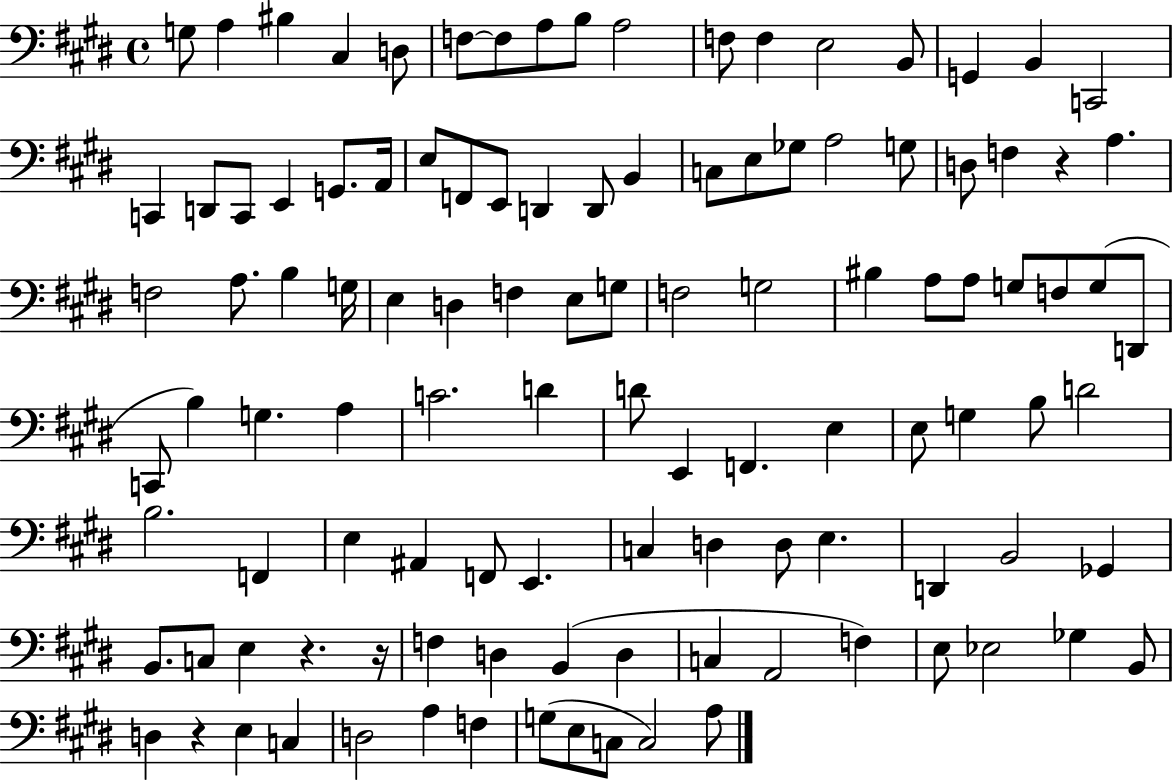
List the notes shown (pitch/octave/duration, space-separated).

G3/e A3/q B#3/q C#3/q D3/e F3/e F3/e A3/e B3/e A3/h F3/e F3/q E3/h B2/e G2/q B2/q C2/h C2/q D2/e C2/e E2/q G2/e. A2/s E3/e F2/e E2/e D2/q D2/e B2/q C3/e E3/e Gb3/e A3/h G3/e D3/e F3/q R/q A3/q. F3/h A3/e. B3/q G3/s E3/q D3/q F3/q E3/e G3/e F3/h G3/h B#3/q A3/e A3/e G3/e F3/e G3/e D2/e C2/e B3/q G3/q. A3/q C4/h. D4/q D4/e E2/q F2/q. E3/q E3/e G3/q B3/e D4/h B3/h. F2/q E3/q A#2/q F2/e E2/q. C3/q D3/q D3/e E3/q. D2/q B2/h Gb2/q B2/e. C3/e E3/q R/q. R/s F3/q D3/q B2/q D3/q C3/q A2/h F3/q E3/e Eb3/h Gb3/q B2/e D3/q R/q E3/q C3/q D3/h A3/q F3/q G3/e E3/e C3/e C3/h A3/e